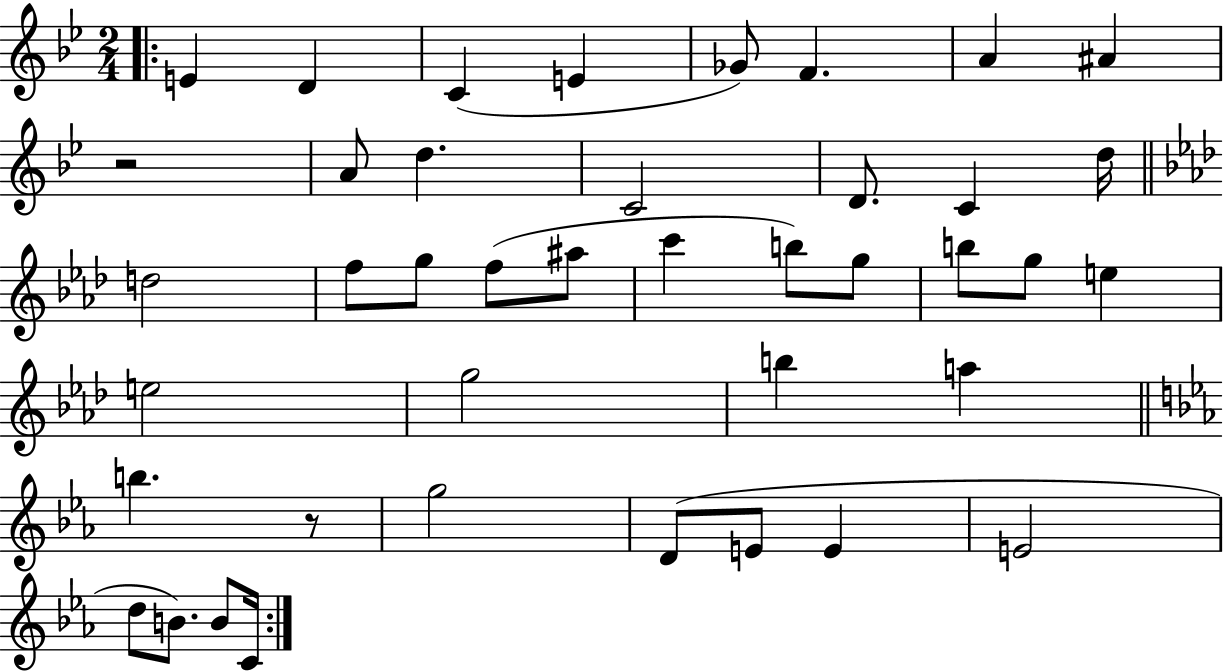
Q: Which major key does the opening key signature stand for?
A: Bb major